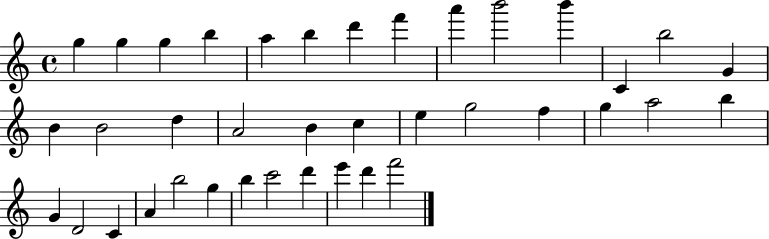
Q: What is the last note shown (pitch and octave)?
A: F6